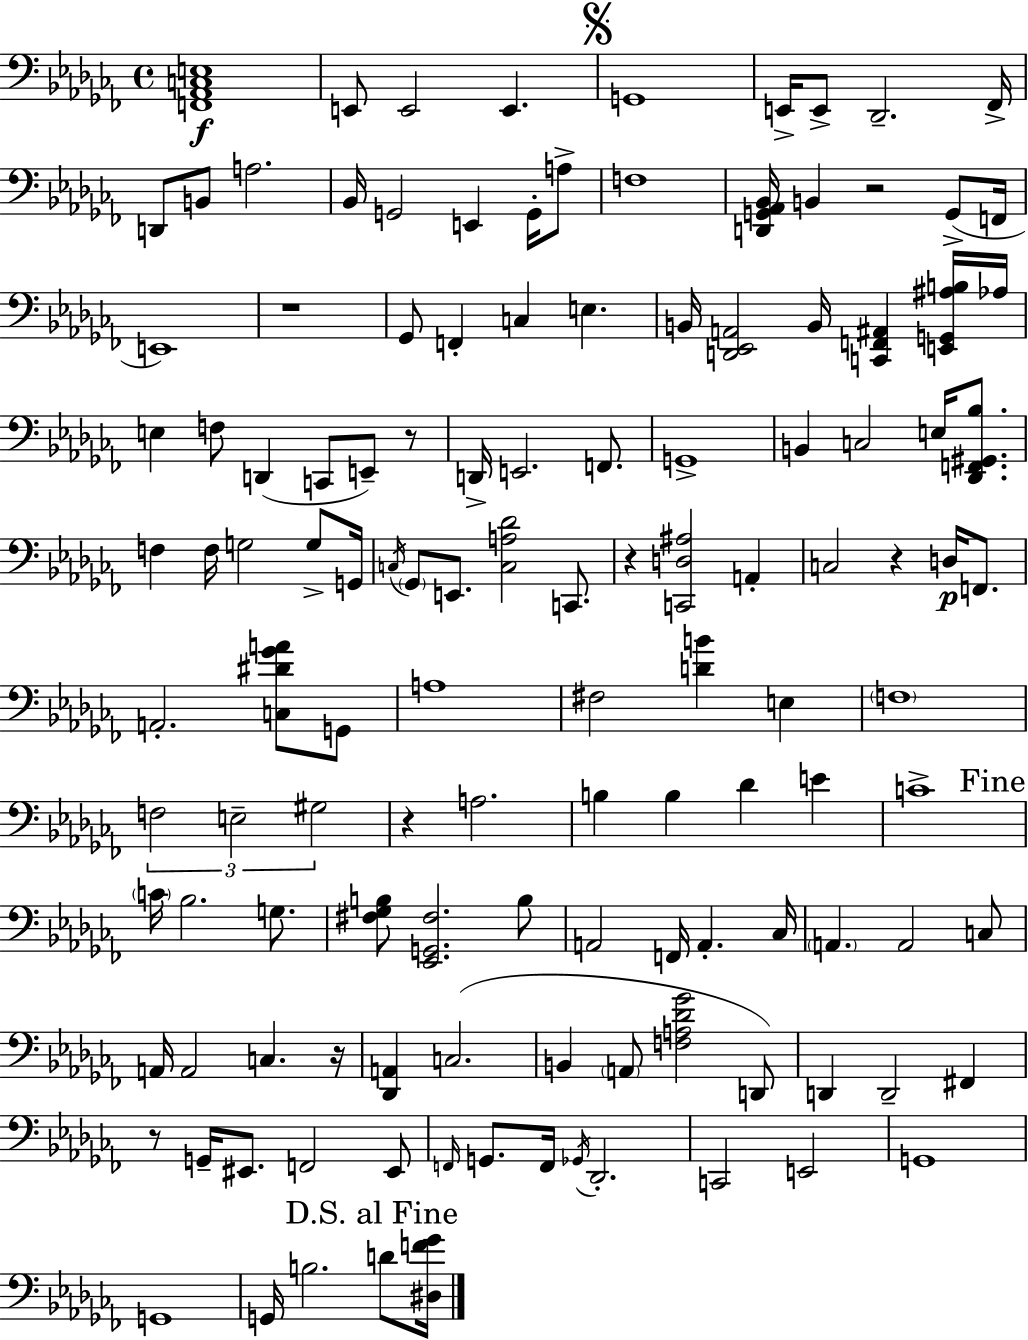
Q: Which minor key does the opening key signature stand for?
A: Ab minor